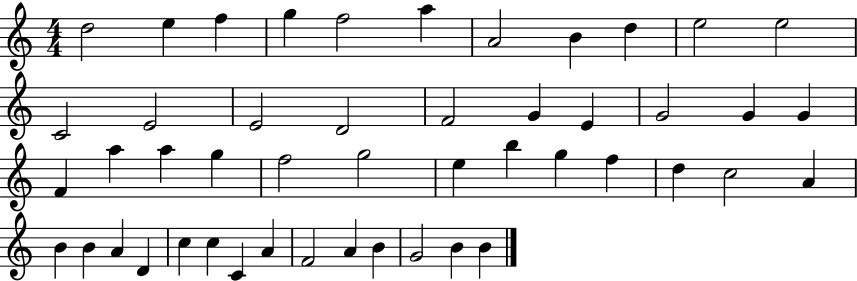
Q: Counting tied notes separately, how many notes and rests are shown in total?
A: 48